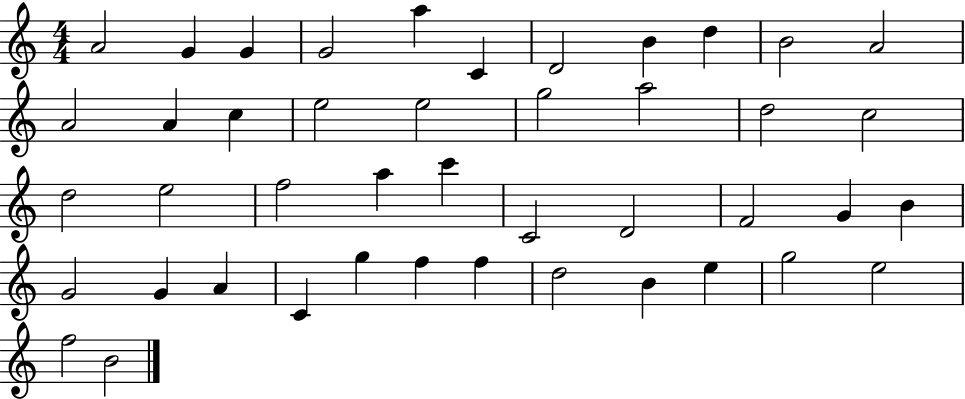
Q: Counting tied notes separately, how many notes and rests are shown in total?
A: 44